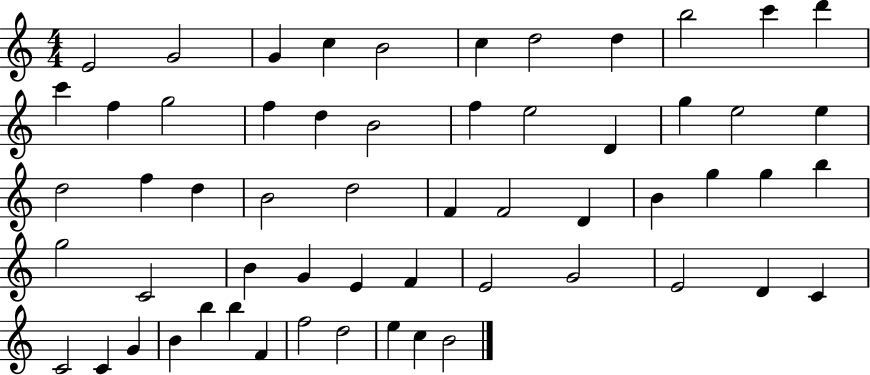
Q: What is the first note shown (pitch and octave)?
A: E4